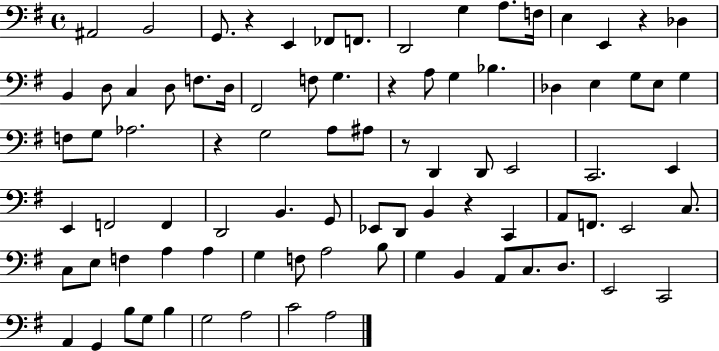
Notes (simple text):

A#2/h B2/h G2/e. R/q E2/q Fb2/e F2/e. D2/h G3/q A3/e. F3/s E3/q E2/q R/q Db3/q B2/q D3/e C3/q D3/e F3/e. D3/s F#2/h F3/e G3/q. R/q A3/e G3/q Bb3/q. Db3/q E3/q G3/e E3/e G3/q F3/e G3/e Ab3/h. R/q G3/h A3/e A#3/e R/e D2/q D2/e E2/h C2/h. E2/q E2/q F2/h F2/q D2/h B2/q. G2/e Eb2/e D2/e B2/q R/q C2/q A2/e F2/e. E2/h C3/e. C3/e E3/e F3/q A3/q A3/q G3/q F3/e A3/h B3/e G3/q B2/q A2/e C3/e. D3/e. E2/h C2/h A2/q G2/q B3/e G3/e B3/q G3/h A3/h C4/h A3/h